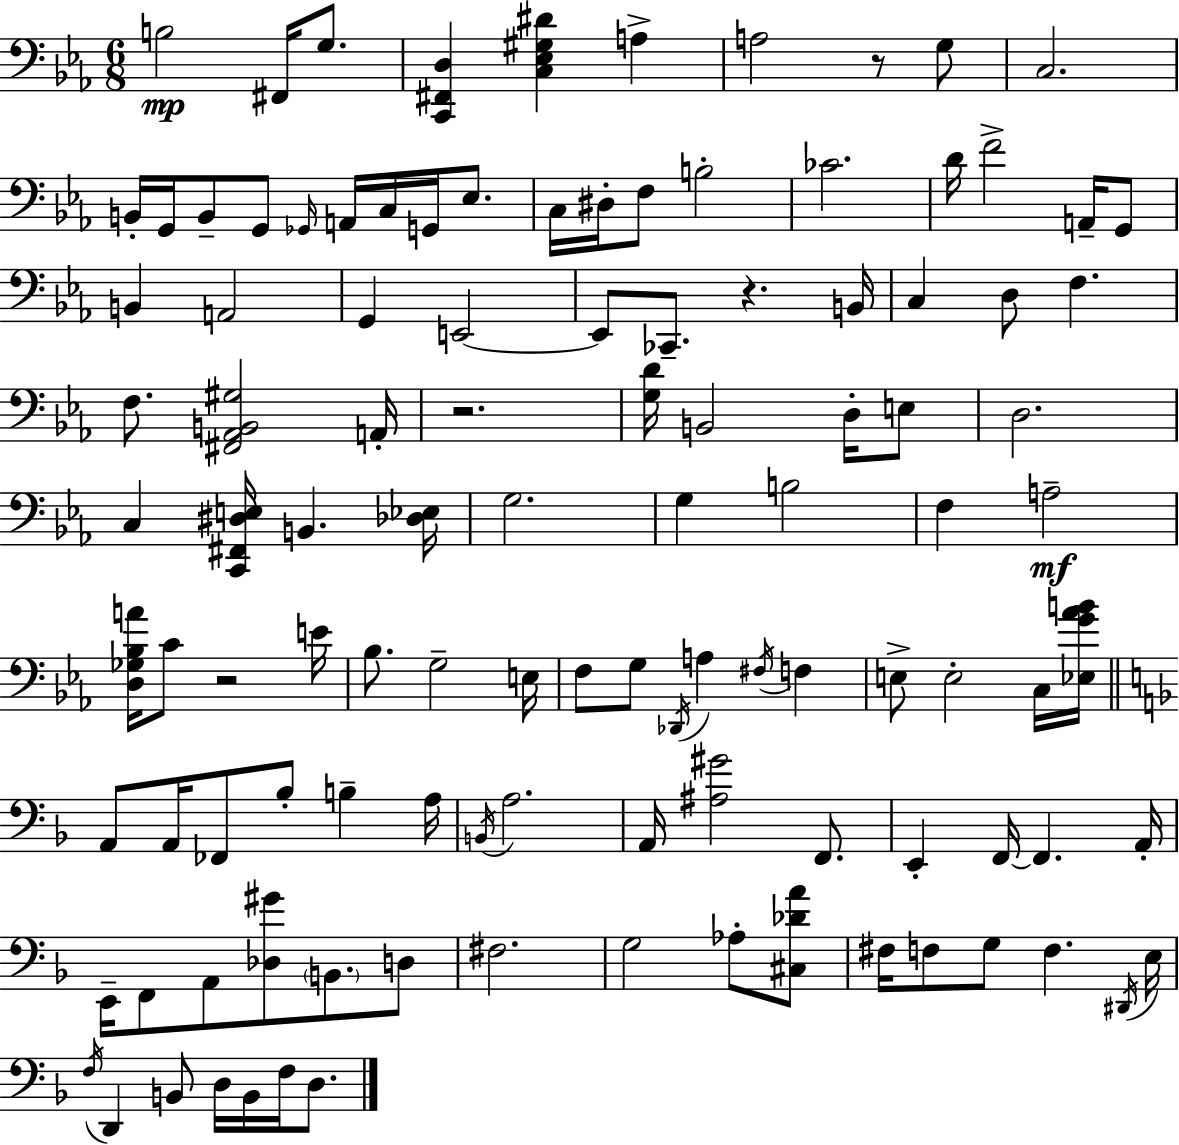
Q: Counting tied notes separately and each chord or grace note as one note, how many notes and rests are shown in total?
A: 112